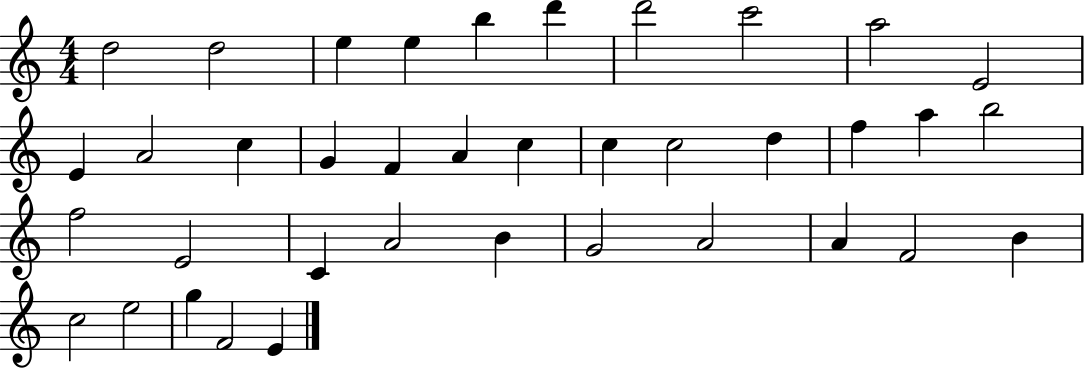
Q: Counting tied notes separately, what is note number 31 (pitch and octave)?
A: A4